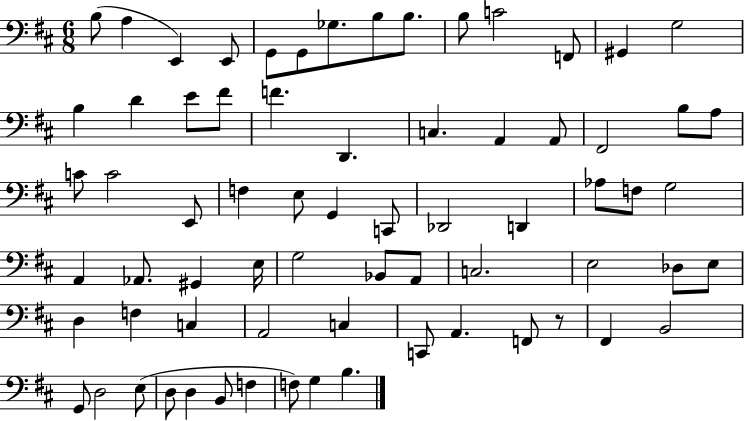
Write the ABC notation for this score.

X:1
T:
M:6/8
L:1/8
K:D clef=bass
(B, A,2 E,,2) E,, | G,, G,, _G,3/2 B, B,3/2 | B, =C4 =F,, | ^G,,2 =G,4 |
B,2 D2 E F | =F3 D,,3 | =C,3 A,,2 A,, | F,,4 B, A, |
=C =C4 E,, | =F,2 E, G,,2 =C,, | _D,,4 =D,,2 | _A, =F, G,4 |
A,,2 _A,,3/2 ^G,,2 E,/2 | G,4 _B,, A,, | =C,6 | E,4 _D, E, |
D,2 =F,2 =C,2 | A,,4 =C,2 | =C,, A,,3 =F,, z | F,,2 B,,4 |
G,, D,4 (E, | D, D,2 B,, =F,2 | =F,) G,2 B,3 |]